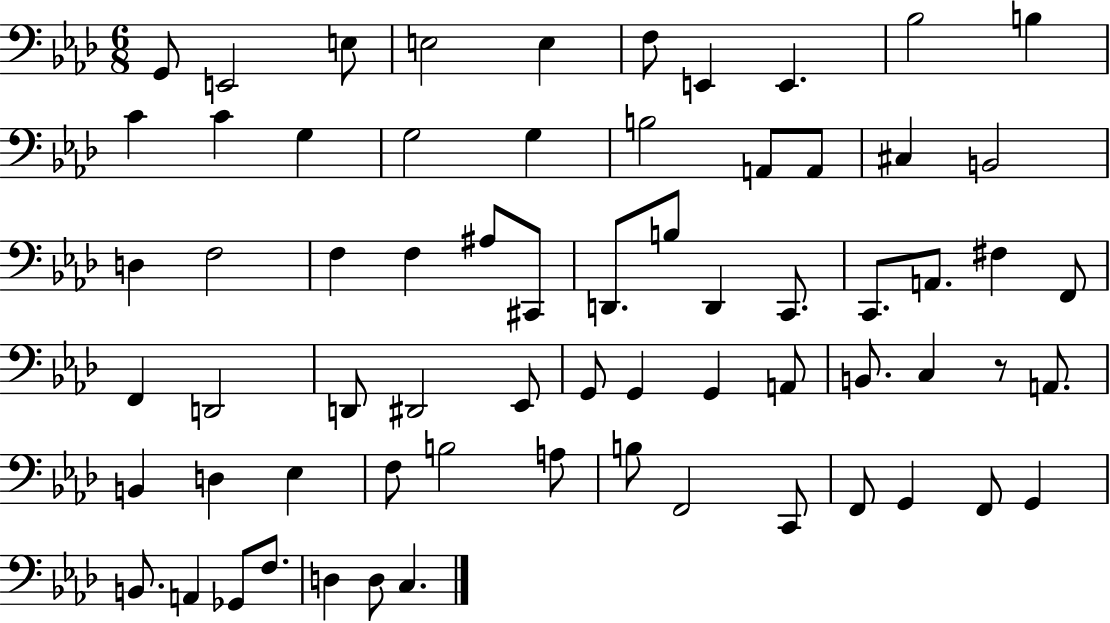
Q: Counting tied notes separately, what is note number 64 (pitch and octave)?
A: D3